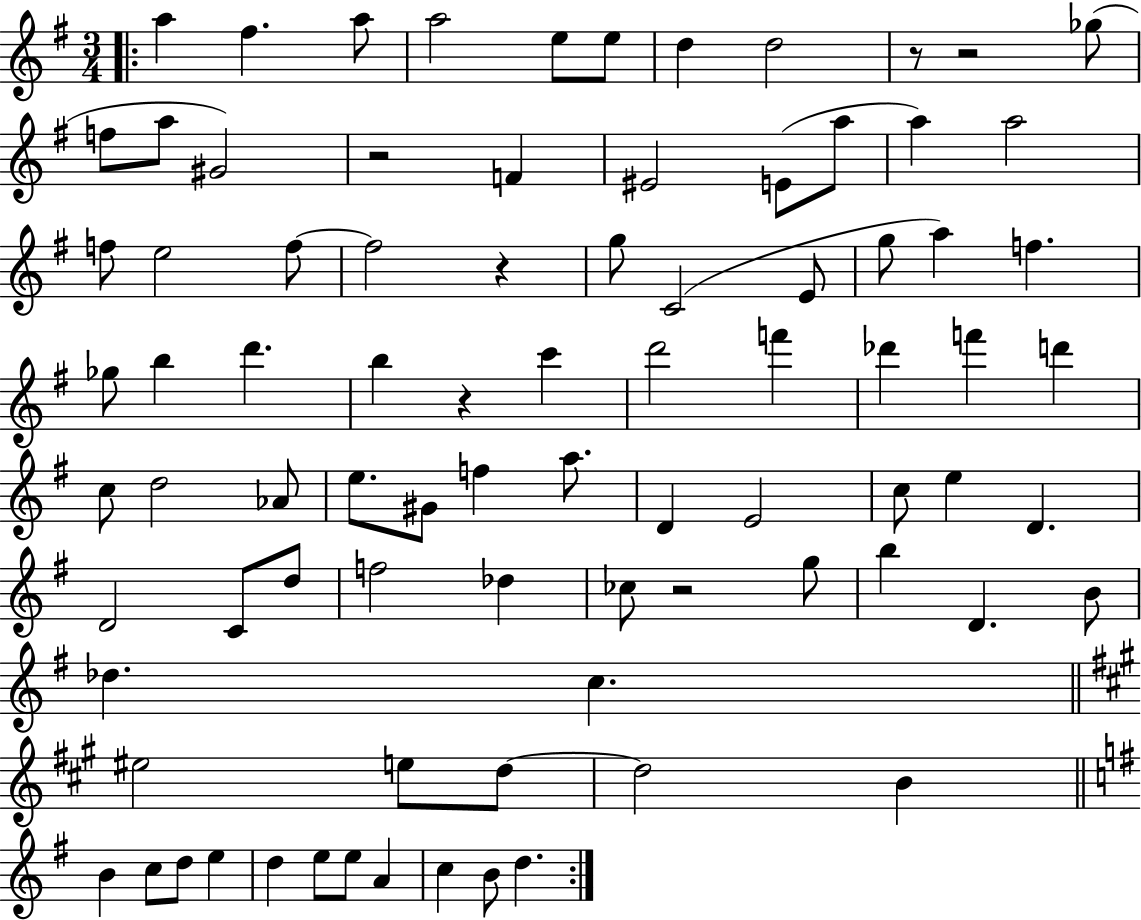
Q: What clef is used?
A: treble